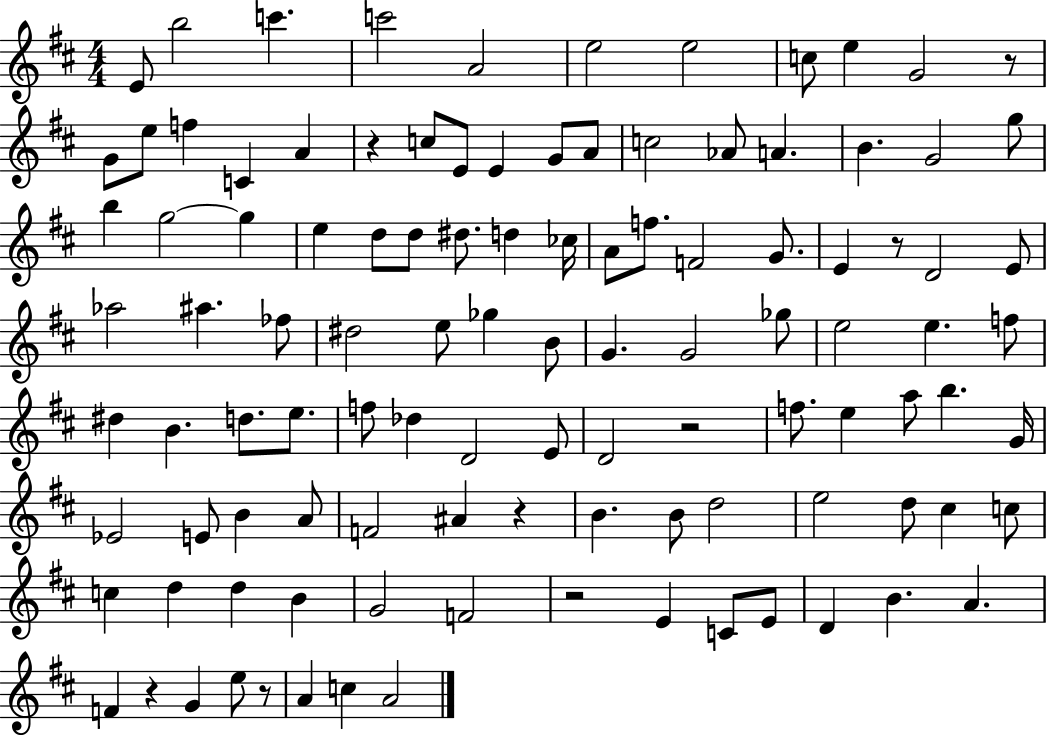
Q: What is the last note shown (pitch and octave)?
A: A4